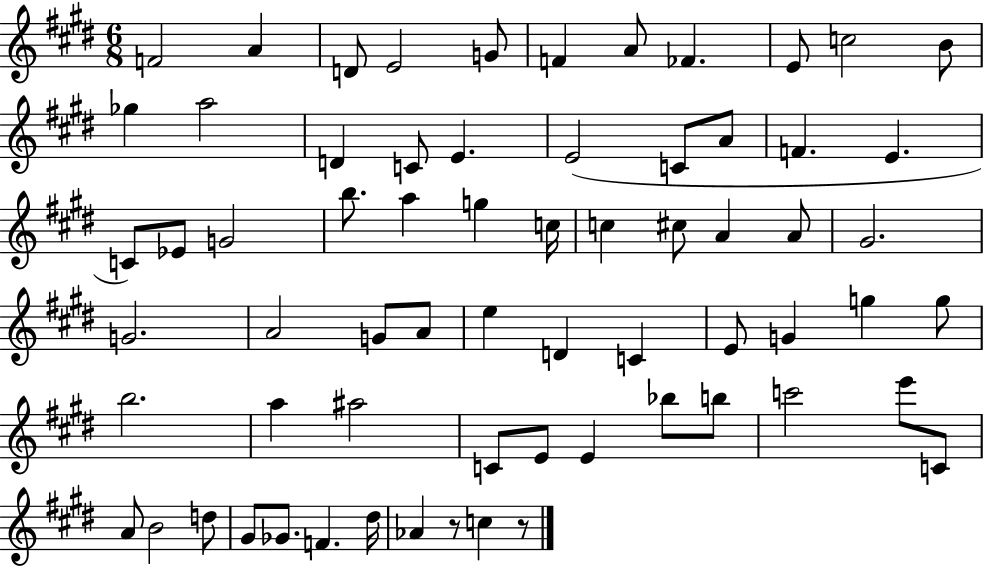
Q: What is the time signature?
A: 6/8